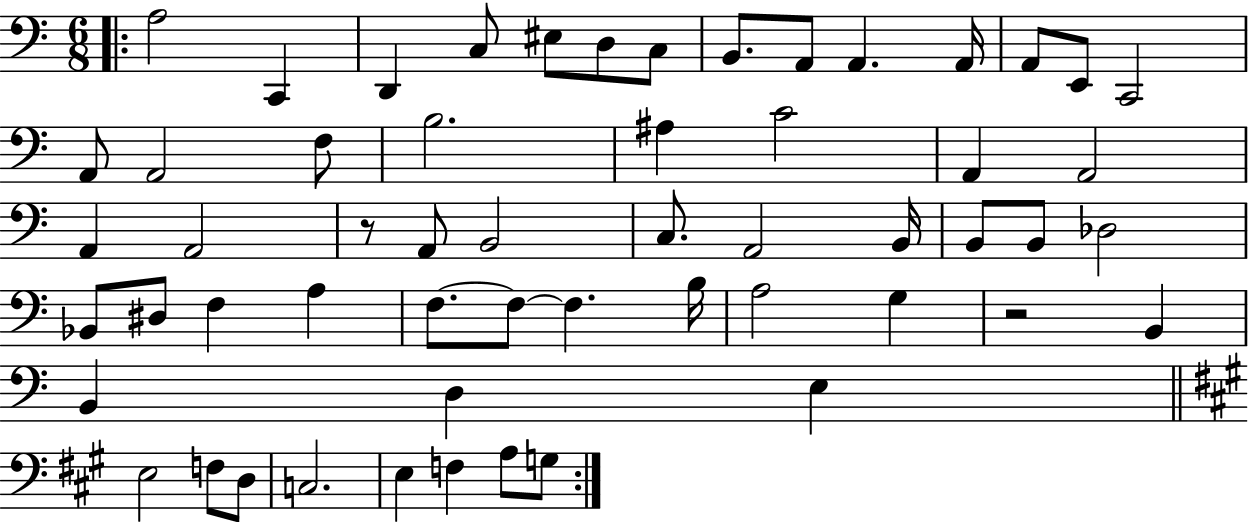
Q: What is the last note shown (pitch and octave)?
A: G3